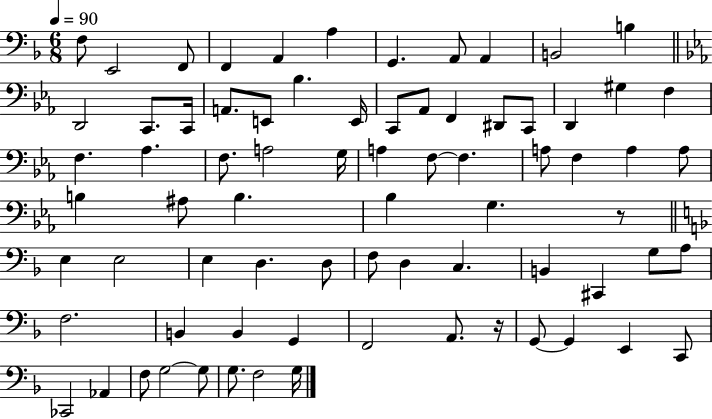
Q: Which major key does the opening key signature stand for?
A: F major